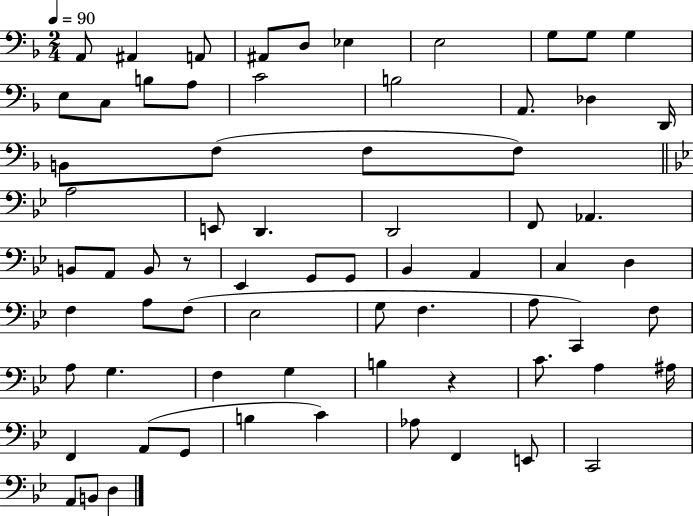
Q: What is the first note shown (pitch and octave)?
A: A2